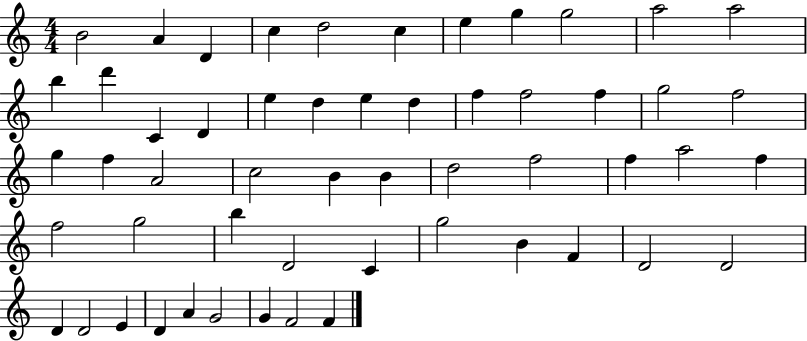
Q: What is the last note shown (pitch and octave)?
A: F4